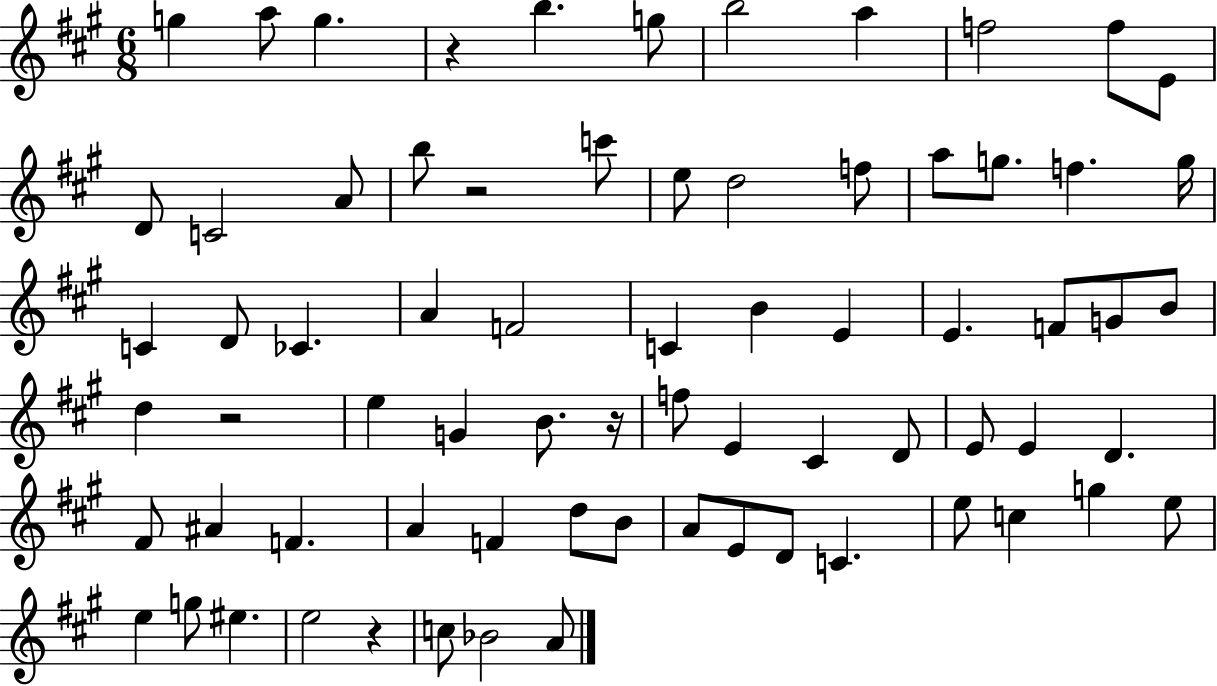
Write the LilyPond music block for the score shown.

{
  \clef treble
  \numericTimeSignature
  \time 6/8
  \key a \major
  g''4 a''8 g''4. | r4 b''4. g''8 | b''2 a''4 | f''2 f''8 e'8 | \break d'8 c'2 a'8 | b''8 r2 c'''8 | e''8 d''2 f''8 | a''8 g''8. f''4. g''16 | \break c'4 d'8 ces'4. | a'4 f'2 | c'4 b'4 e'4 | e'4. f'8 g'8 b'8 | \break d''4 r2 | e''4 g'4 b'8. r16 | f''8 e'4 cis'4 d'8 | e'8 e'4 d'4. | \break fis'8 ais'4 f'4. | a'4 f'4 d''8 b'8 | a'8 e'8 d'8 c'4. | e''8 c''4 g''4 e''8 | \break e''4 g''8 eis''4. | e''2 r4 | c''8 bes'2 a'8 | \bar "|."
}